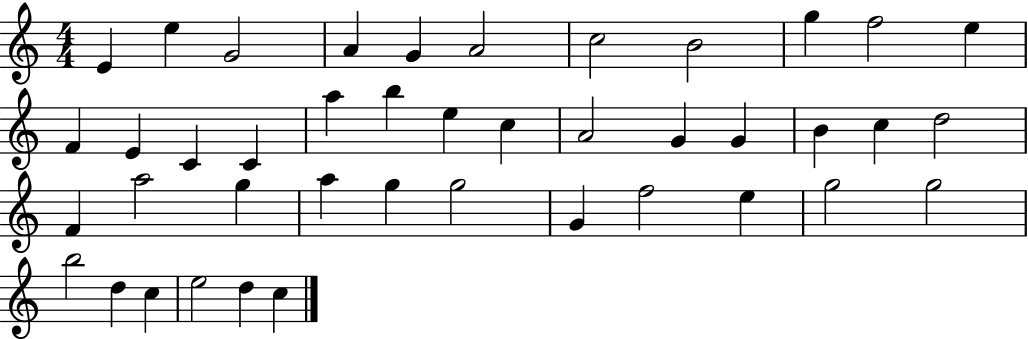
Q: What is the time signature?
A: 4/4